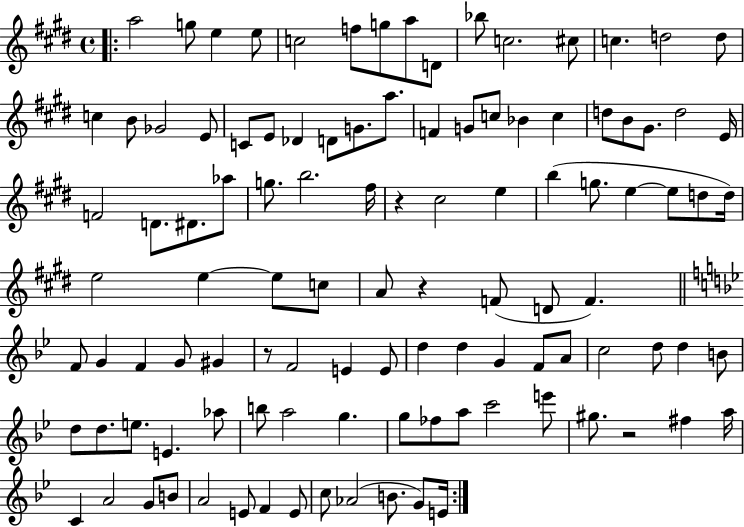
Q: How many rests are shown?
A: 4